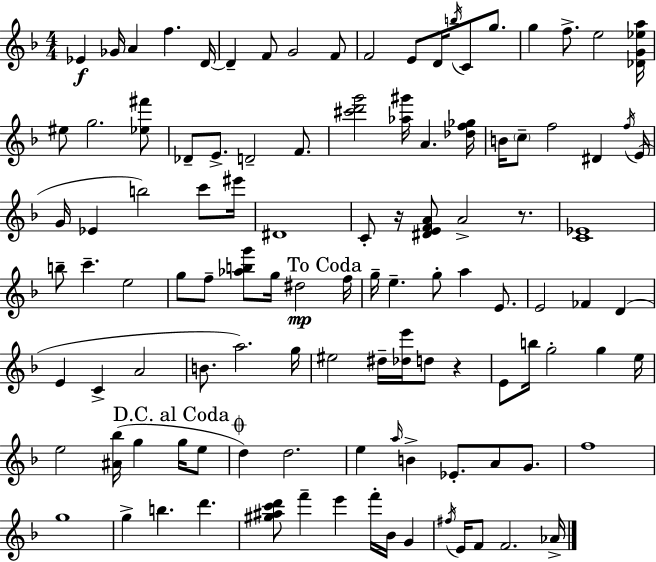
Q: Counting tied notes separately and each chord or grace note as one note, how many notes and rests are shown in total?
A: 110